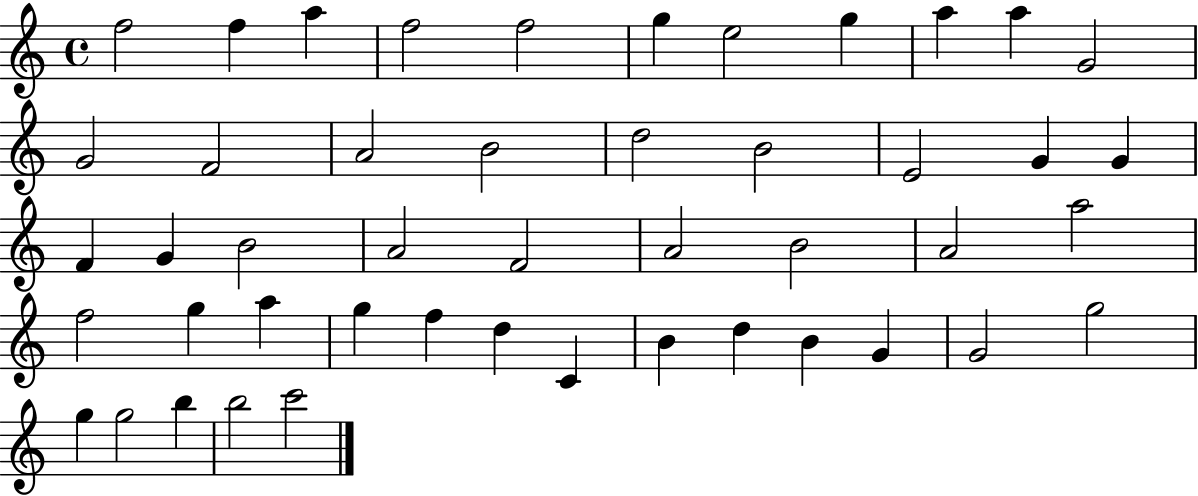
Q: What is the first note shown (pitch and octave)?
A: F5